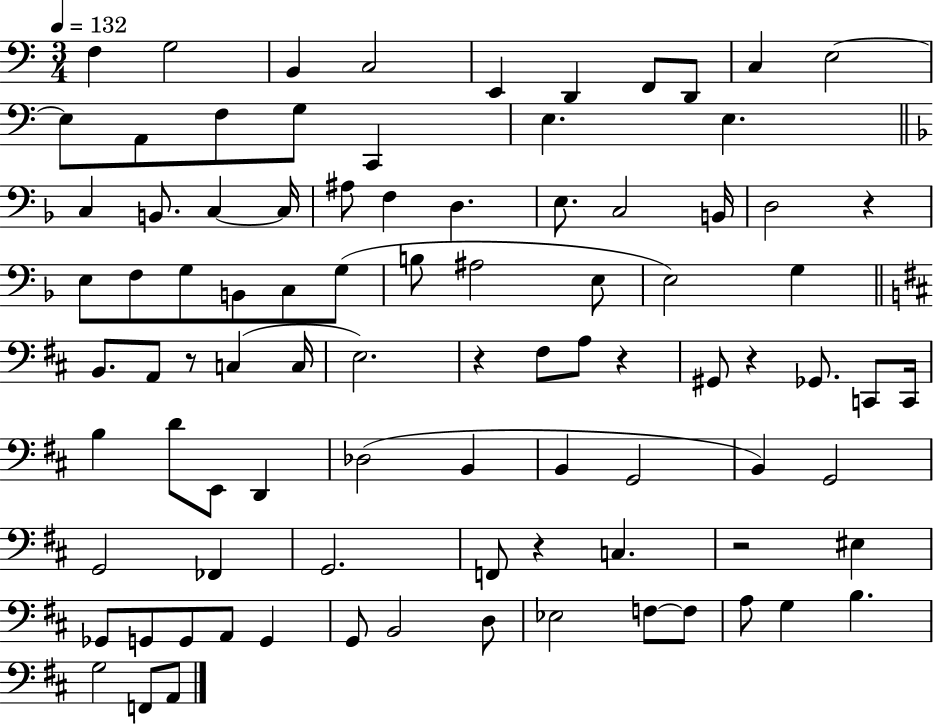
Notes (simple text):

F3/q G3/h B2/q C3/h E2/q D2/q F2/e D2/e C3/q E3/h E3/e A2/e F3/e G3/e C2/q E3/q. E3/q. C3/q B2/e. C3/q C3/s A#3/e F3/q D3/q. E3/e. C3/h B2/s D3/h R/q E3/e F3/e G3/e B2/e C3/e G3/e B3/e A#3/h E3/e E3/h G3/q B2/e. A2/e R/e C3/q C3/s E3/h. R/q F#3/e A3/e R/q G#2/e R/q Gb2/e. C2/e C2/s B3/q D4/e E2/e D2/q Db3/h B2/q B2/q G2/h B2/q G2/h G2/h Fb2/q G2/h. F2/e R/q C3/q. R/h E#3/q Gb2/e G2/e G2/e A2/e G2/q G2/e B2/h D3/e Eb3/h F3/e F3/e A3/e G3/q B3/q. G3/h F2/e A2/e